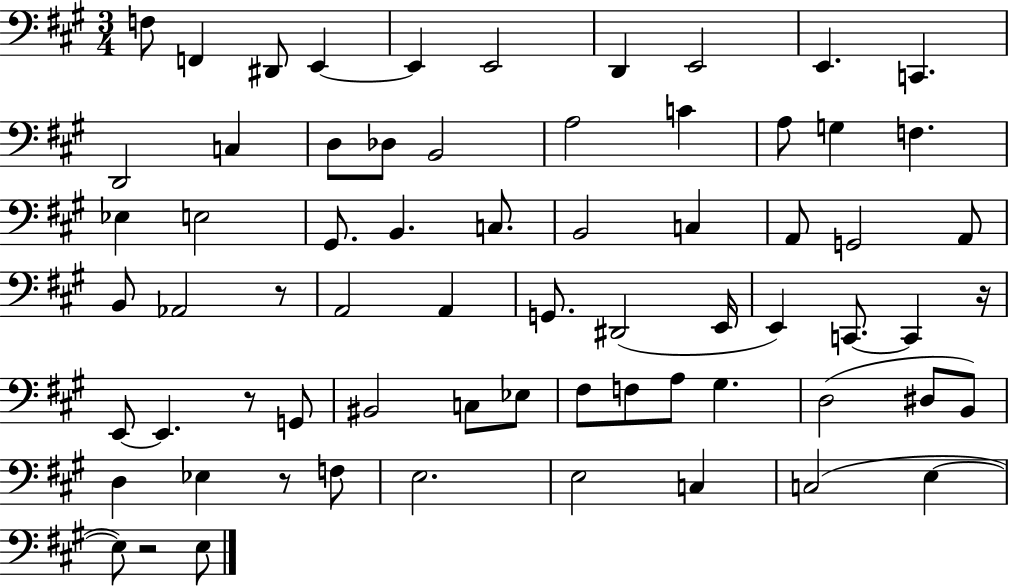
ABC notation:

X:1
T:
M:3/4
L:1/8
K:A clef=bass
=F, =F,,2 ^D,, E,,2- | E,,2 E,,4 | D,,2 E,,4 | E,,3 =C,,3 |
D,,4 =C,2 | D, _D, B,,4 | A,4 =C2 | A, =G,2 =F,3 |
_E,2 =E,4 | G,,3/2 B,,3 =C,3/2 | B,,4 =C,2 | A,, =G,,4 A,, |
B,, _A,,4 z | A,,4 A,,2 | =G,,3/2 (^D,,4 E,,/2 | E,,2) =C,,3/2- =C,,2 z/2 |
E,,- E,,3 z =G,, | ^B,,4 =C, _E, | F, =F, A, G,3 | (D,4 ^D, B,,) |
D,2 _E,2 z =F, | E,6 | E,4 =C,2 | (=C,4 E,2- |
E,) z4 E, |]